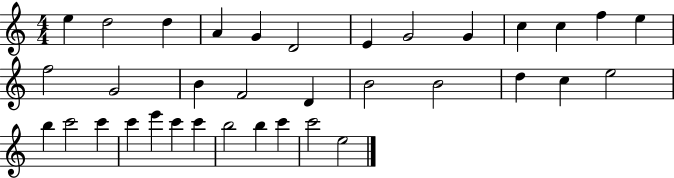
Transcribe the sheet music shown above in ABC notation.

X:1
T:
M:4/4
L:1/8
K:C
e2 d4 d2 | A2 G2 D4 | E2 G4 G2 | c2 c2 f2 e2 |
f4 G4 | B2 F4 D2 | B4 B4 | d2 c2 e4 |
b2 c'4 c'2 | c'2 e'2 c'2 c'2 | b4 b2 c'2 | c'4 e4 |]